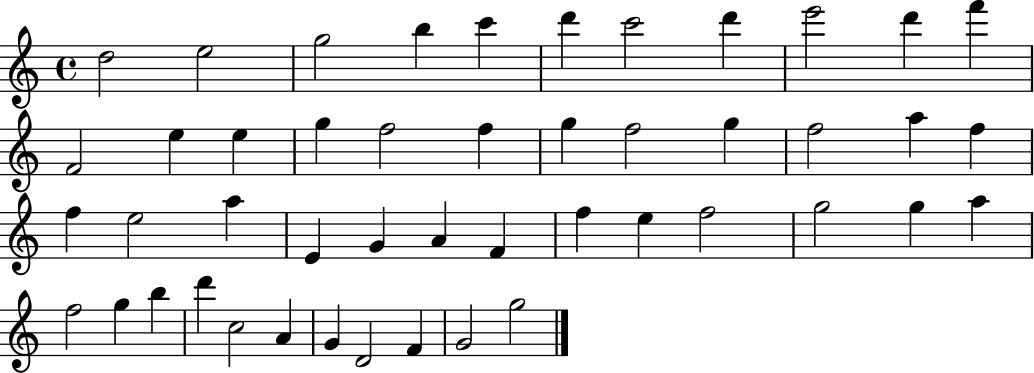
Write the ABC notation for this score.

X:1
T:
M:C
L:1/8
K:C
d4 e4 | g4 b2 c'2 | d'2 c'4 d'2 | e'4 d'2 f'2 |
F4 e2 e2 | g2 f4 f2 | g2 f4 g2 | f4 a2 f2 |
f2 e4 a2 | E2 G2 A2 F2 | f2 e2 f4 | g4 g2 a2 |
f4 g2 b2 | d'2 c4 A2 | G2 D4 F2 | G4 g4 |]